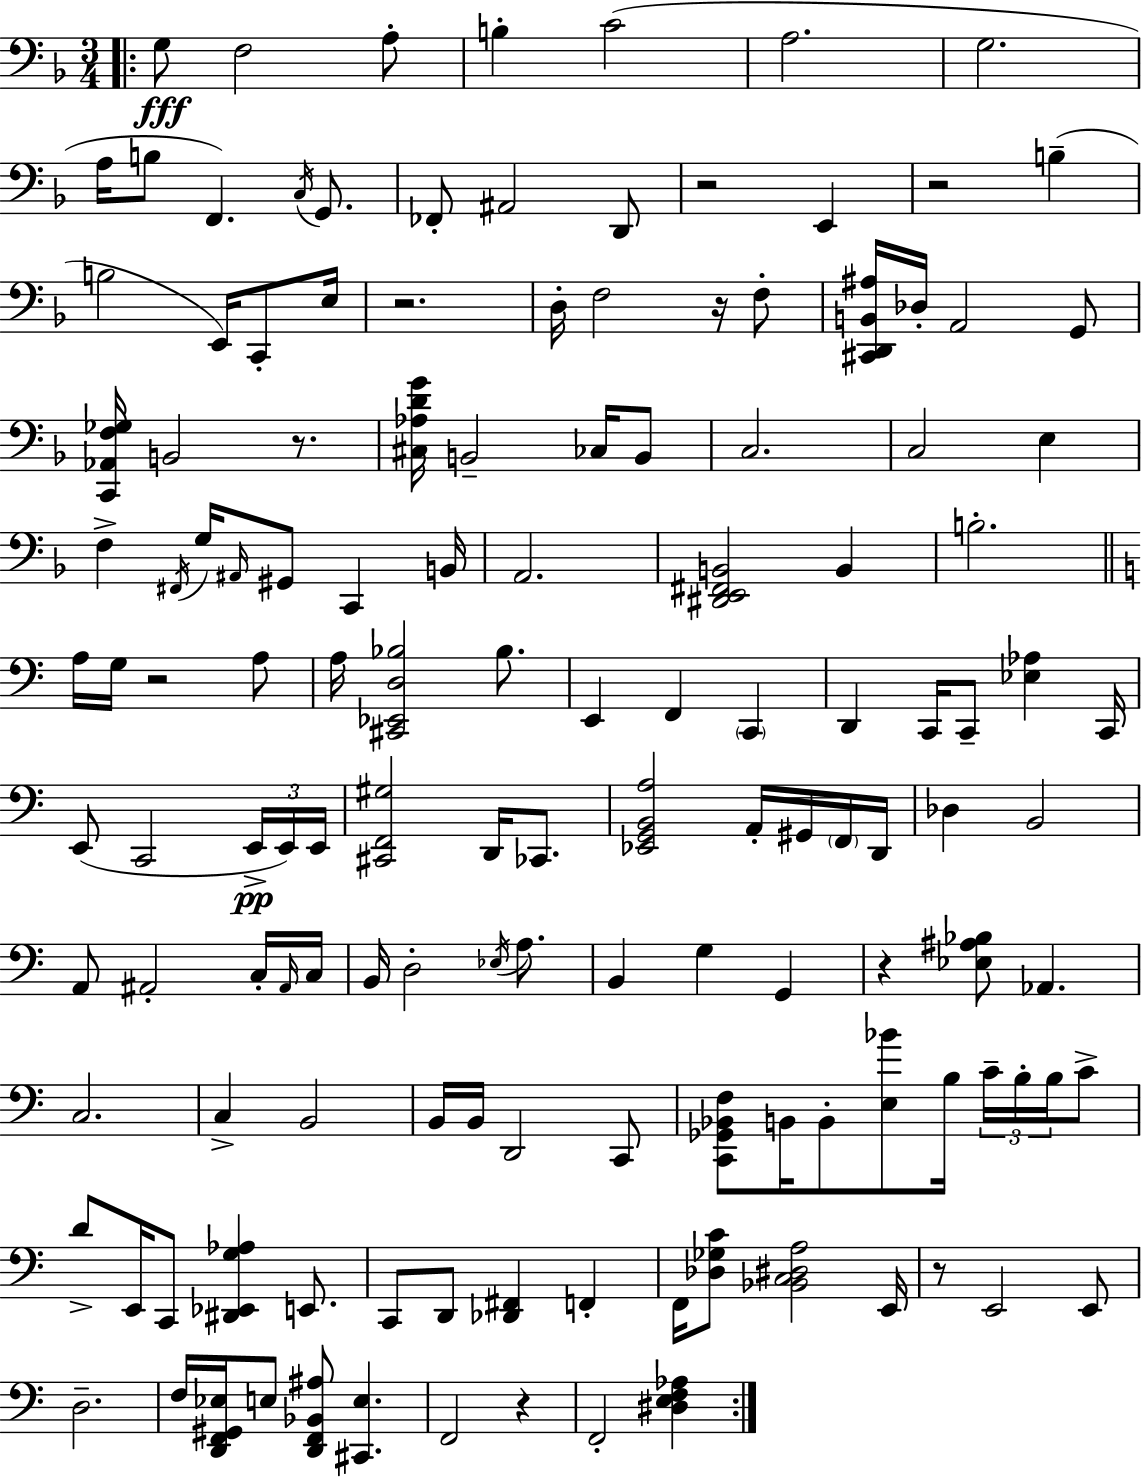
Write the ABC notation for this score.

X:1
T:
M:3/4
L:1/8
K:F clef=bass
|: !fff!G, F,4 .A, | .=B,2 (C4 | A,6 | G,6 |
A,/2 =B, F,,3) {/C,/2} G,,3/2 | ._F,, ^A,,4 D,, | z4 E,,2 | z4 (!tenuto!=B,2 |
=B,4 E,,/2) .C,, E,/2 | z6 | .D,/2 F,4 z/2 .F, | [^C,,D,,=B,,^A,]/2 ._D,/2 =A,,4 G,, |
[C,,_A,,F,_G,]/2 =B,,4 z3/2 | [^C,_A,DG]/2 !tenuto!=B,,4 _C,/2 =B,, | C,6 | C,4 E,2 |
!accent!F,2 {/^F,,/2} G,/2 {^A,,/2} ^G,, C,,2 =B,,/2 | A,,6 | [^D,,E,,^F,,=B,,]4 =B,,2 | .=B,6 ||
K:Am clef=bass
A,/2 G,/2 z4 A, | A,/2 [^C,,_E,,D,_B,]4 _B,3/2 | E,,2 F,,2 C,,2 | D,,2 C,,/2 !tenuto!C,, [_E,_A,]2 C,,/2 |
(E,, C,,4 (3!pp!!accent!E,,/2 E,,/2) E,,/2 | [^C,,F,,^G,]4 D,,/2 _C,,3/2 | [_E,,G,,B,,A,]4 .A,,/2 ^G,,/2 F,,/2 D,,/2 | _D,2 B,,4 |
A,, .^A,,4 .C,/2 {^A,,/2} C,/2 | B,,/2 .D,4 {/_E,/2} A,3/2 | B,,2 G,2 G,,2 | z2 [_E,^A,_B,] _A,,3 |
C,6 | !accent!C,2 B,,4 | B,,/2 B,,/2 D,,4 C,, | [C,,_G,,_B,,F,] =B,,/2 .=B,, [E,_B] =B,/2 (3!tenuto!C/2 .=B,/2 =B,/2 !accent!C |
!accent!D E,,/2 C,, [^D,,_E,,G,_A,]2 =E,,3/2 | C,, D,, [_D,,^F,,]2 .=F,,2 | F,,/2 [_D,_G,C] [_B,,C,^D,A,]4 E,,/2 | z E,,4 E,, |
!tenuto!D,6 | F,/2 [D,,F,,^G,,_E,]/2 =E, [D,,F,,_B,,^A,] [^C,,=E,]3 | F,,4 z2 | .F,,4 [^D,E,F,_A,]2 :|